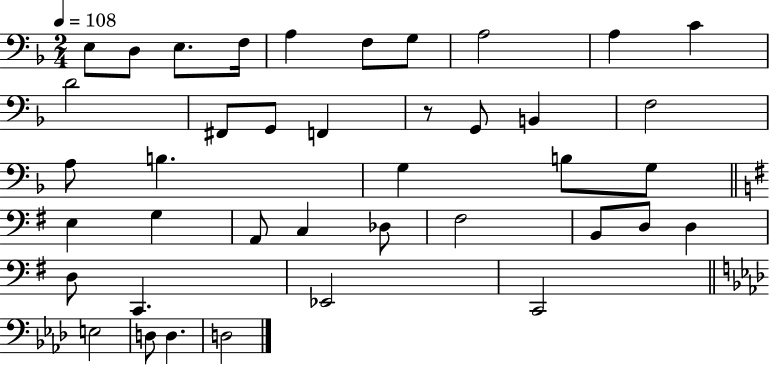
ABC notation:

X:1
T:
M:2/4
L:1/8
Q:1/4=108
K:F clef=bass
E, D, E,3/2 F,/2 | A,2 F, G, | A,4 | A,2 C2 |
D4 | ^F,, G,, =F,,2 | z G,, =B,,2 | F,4 |
A, =B,3 | G,2 =B, G, ||
K:G clef=bass
E,2 G,2 | A,, C,2 _D, | F,4 | B,, D, D,2 |
D, C,,3 | _E,,4 | C,,4 ||
K:Ab clef=bass
=E,4 | =D, =D,3 | =D,4 |]